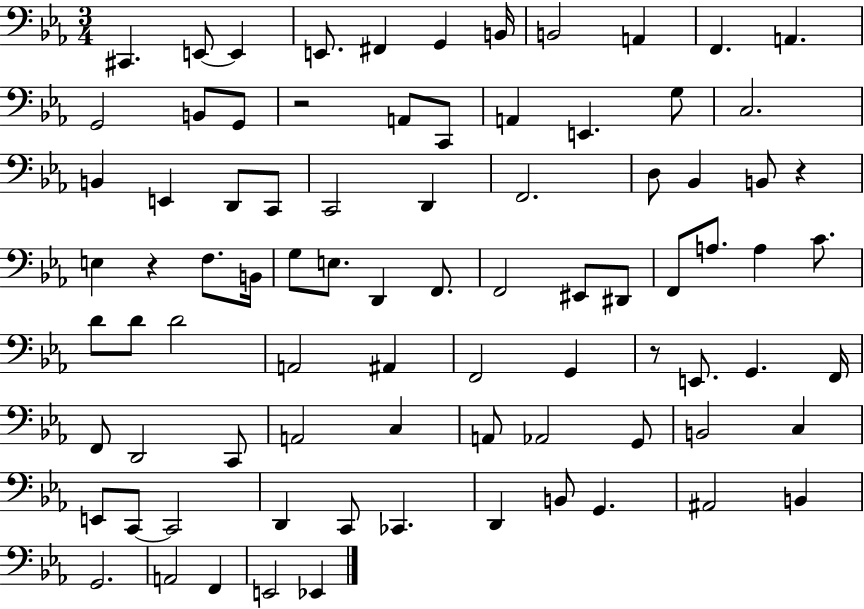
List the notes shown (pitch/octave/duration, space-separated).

C#2/q. E2/e E2/q E2/e. F#2/q G2/q B2/s B2/h A2/q F2/q. A2/q. G2/h B2/e G2/e R/h A2/e C2/e A2/q E2/q. G3/e C3/h. B2/q E2/q D2/e C2/e C2/h D2/q F2/h. D3/e Bb2/q B2/e R/q E3/q R/q F3/e. B2/s G3/e E3/e. D2/q F2/e. F2/h E#2/e D#2/e F2/e A3/e. A3/q C4/e. D4/e D4/e D4/h A2/h A#2/q F2/h G2/q R/e E2/e. G2/q. F2/s F2/e D2/h C2/e A2/h C3/q A2/e Ab2/h G2/e B2/h C3/q E2/e C2/e C2/h D2/q C2/e Cb2/q. D2/q B2/e G2/q. A#2/h B2/q G2/h. A2/h F2/q E2/h Eb2/q